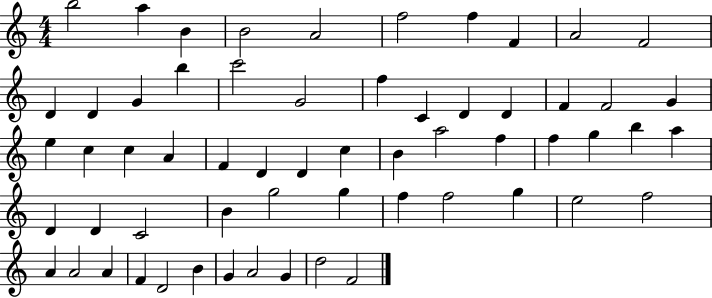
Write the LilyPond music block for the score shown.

{
  \clef treble
  \numericTimeSignature
  \time 4/4
  \key c \major
  b''2 a''4 b'4 | b'2 a'2 | f''2 f''4 f'4 | a'2 f'2 | \break d'4 d'4 g'4 b''4 | c'''2 g'2 | f''4 c'4 d'4 d'4 | f'4 f'2 g'4 | \break e''4 c''4 c''4 a'4 | f'4 d'4 d'4 c''4 | b'4 a''2 f''4 | f''4 g''4 b''4 a''4 | \break d'4 d'4 c'2 | b'4 g''2 g''4 | f''4 f''2 g''4 | e''2 f''2 | \break a'4 a'2 a'4 | f'4 d'2 b'4 | g'4 a'2 g'4 | d''2 f'2 | \break \bar "|."
}